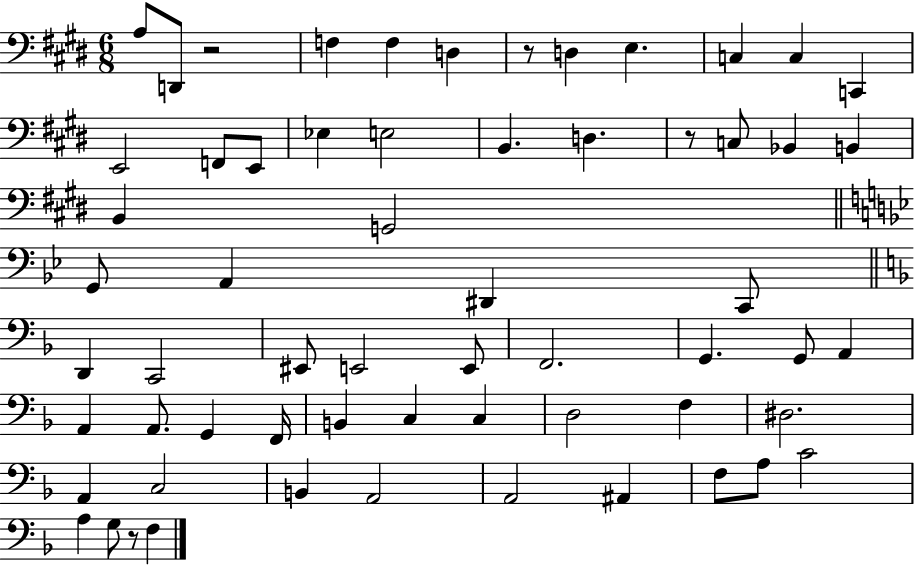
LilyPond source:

{
  \clef bass
  \numericTimeSignature
  \time 6/8
  \key e \major
  a8 d,8 r2 | f4 f4 d4 | r8 d4 e4. | c4 c4 c,4 | \break e,2 f,8 e,8 | ees4 e2 | b,4. d4. | r8 c8 bes,4 b,4 | \break b,4 g,2 | \bar "||" \break \key bes \major g,8 a,4 dis,4 c,8 | \bar "||" \break \key f \major d,4 c,2 | eis,8 e,2 e,8 | f,2. | g,4. g,8 a,4 | \break a,4 a,8. g,4 f,16 | b,4 c4 c4 | d2 f4 | dis2. | \break a,4 c2 | b,4 a,2 | a,2 ais,4 | f8 a8 c'2 | \break a4 g8 r8 f4 | \bar "|."
}